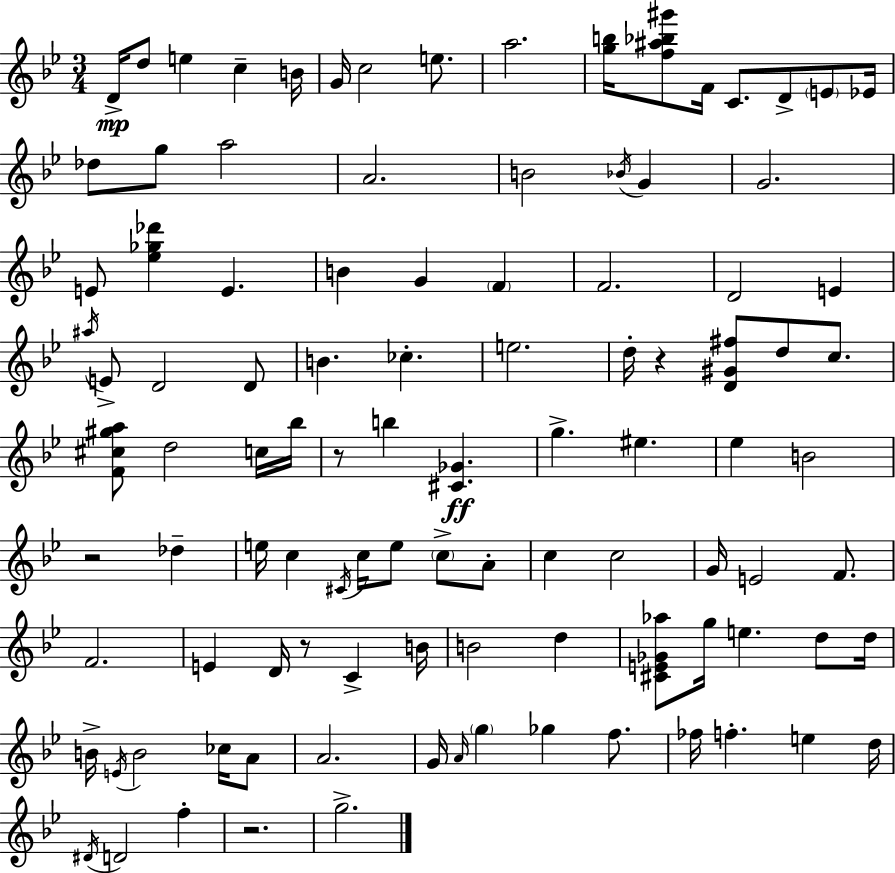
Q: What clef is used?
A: treble